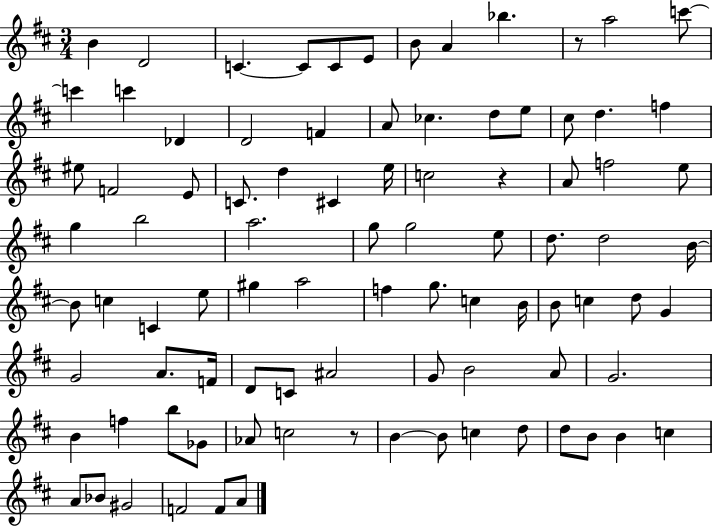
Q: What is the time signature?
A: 3/4